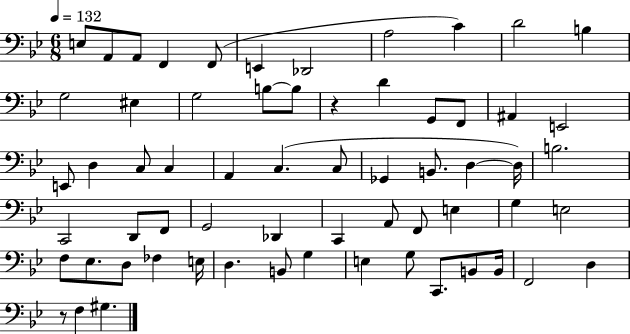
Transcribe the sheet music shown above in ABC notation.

X:1
T:
M:6/8
L:1/8
Q:1/4=132
K:Bb clef=bass
=E, A,, A,, F,,2 (F,, | =E,,2 _D,,4 | A,4 C2) | D4 =B,2 |
G,4 ^E,2 | G,4 =B,- =B, | z2 D2 G,, F,, | ^A,,2 =E,,4 |
=E,, D,2 C, C,2 | A,,2 (C,3 C, | _G,,2 =B,,3/2 D,2- D,/2) | =B,6 |
C,,4 D,, F,, | G,,4 _D,,2 | C,,2 A,, F,, =E,2 | G,2 =E,4 |
F, E,3/2 D, _F,2 =E,/2 | D,3 =B,, G,2 | =E,2 G, C,,3/2 =B,, =B,,/2 | F,,4 D,2 |
z F,2 ^G,3 |]